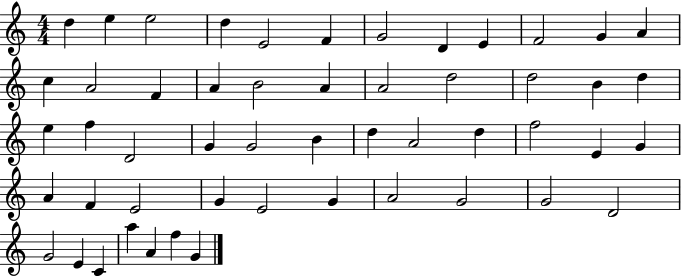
{
  \clef treble
  \numericTimeSignature
  \time 4/4
  \key c \major
  d''4 e''4 e''2 | d''4 e'2 f'4 | g'2 d'4 e'4 | f'2 g'4 a'4 | \break c''4 a'2 f'4 | a'4 b'2 a'4 | a'2 d''2 | d''2 b'4 d''4 | \break e''4 f''4 d'2 | g'4 g'2 b'4 | d''4 a'2 d''4 | f''2 e'4 g'4 | \break a'4 f'4 e'2 | g'4 e'2 g'4 | a'2 g'2 | g'2 d'2 | \break g'2 e'4 c'4 | a''4 a'4 f''4 g'4 | \bar "|."
}